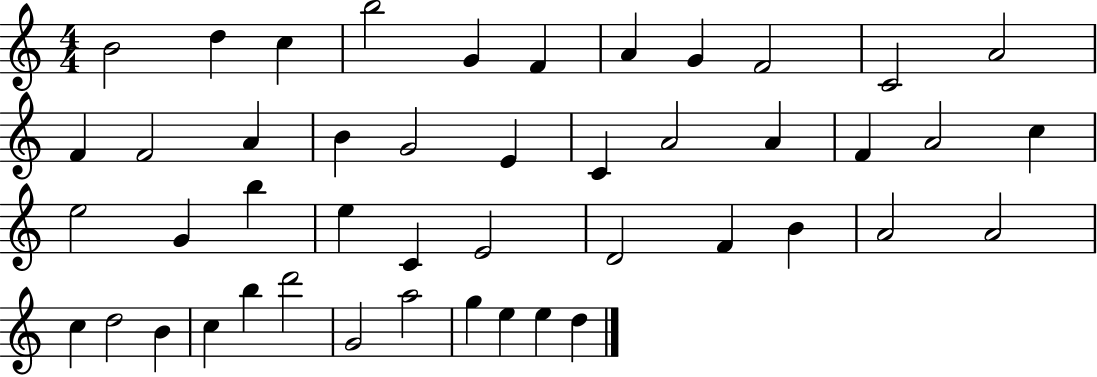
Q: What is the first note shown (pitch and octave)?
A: B4